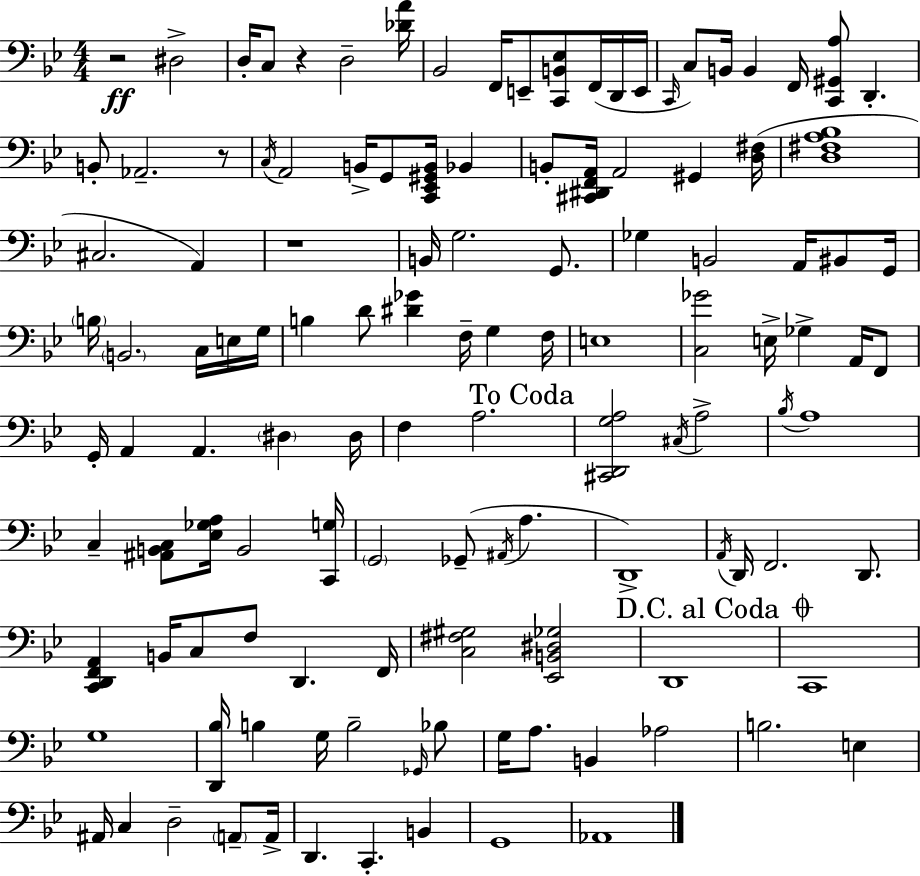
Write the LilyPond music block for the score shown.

{
  \clef bass
  \numericTimeSignature
  \time 4/4
  \key bes \major
  r2\ff dis2-> | d16-. c8 r4 d2-- <des' a'>16 | bes,2 f,16 e,8-- <c, b, ees>8 f,16( d,16 e,16 | \grace { c,16 } c8) b,16 b,4 f,16 <c, gis, a>8 d,4.-. | \break b,8-. aes,2.-- r8 | \acciaccatura { c16 } a,2 b,16-> g,8 <c, ees, gis, b,>16 bes,4 | b,8-. <cis, dis, f, a,>16 a,2 gis,4 <d fis>16( | <d fis a bes>1 | \break cis2. a,4) | r1 | b,16 g2. g,8. | ges4 b,2 a,16 bis,8 g,16 | \break \parenthesize b16 \parenthesize b,2. c16 e16 g16 | b4 d'8 <dis' ges'>4 f16-- g4 f16 | e1 | <c ges'>2 e16-> ges4-> a,16 f,8 | \break g,16-. a,4 a,4. \parenthesize dis4 dis16 | f4 a2. | \once \override Score.RehearsalMark.break-visibility = #begin-of-line-invisible \once \override Score.RehearsalMark.self-alignment-X = #RIGHT \mark "To Coda" <cis, d, g a>2 \acciaccatura { cis16 } a2-> | \acciaccatura { bes16 } a1 | \break c4-- <ais, b, c>8 <ees ges a>16 b,2 <c, g>16 | \parenthesize g,2 ges,8--( \acciaccatura { ais,16 } a4. | d,1->) | \acciaccatura { a,16 } d,16 f,2. d,8. | \break <c, d, f, a,>4 b,16 c8 f8 d,4. f,16 | <c fis gis>2 <ees, b, dis ges>2 | d,1 | \once \override Score.RehearsalMark.break-visibility = #begin-of-line-invisible \once \override Score.RehearsalMark.self-alignment-X = #RIGHT \mark "D.C. al Coda" <>^\markup { \musicglyph "scripts.coda" } c,1 | \break g1 | <d, bes>16 b4 g16 b2-- \grace { ges,16 } bes8 | g16 a8. b,4 aes2 | b2. e4 | \break ais,16 c4 d2-- \parenthesize a,8-- a,16-> | d,4. c,4.-. b,4 | g,1 | aes,1 | \break \bar "|."
}